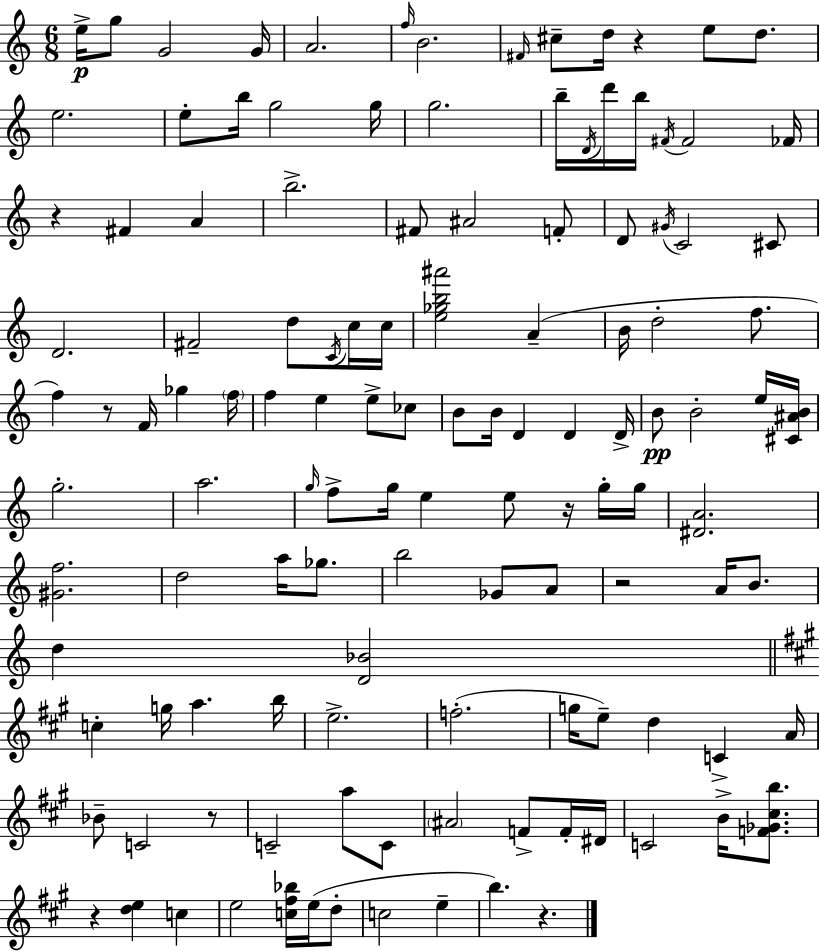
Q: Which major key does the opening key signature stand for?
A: C major